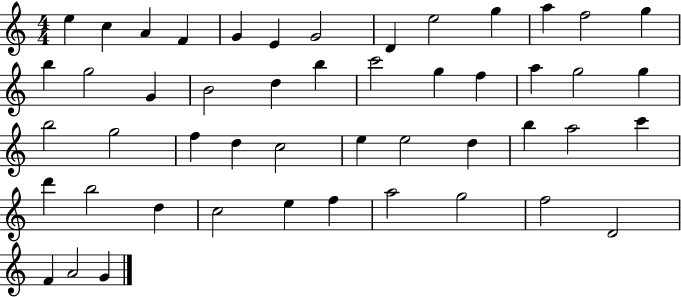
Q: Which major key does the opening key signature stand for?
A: C major